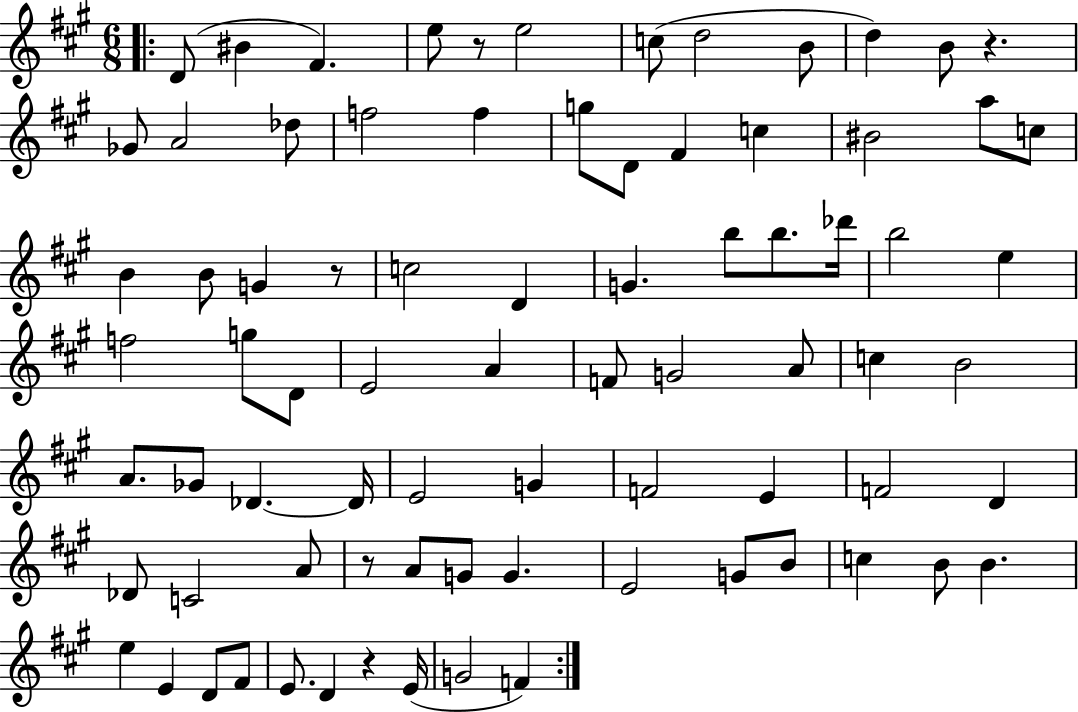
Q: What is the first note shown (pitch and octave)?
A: D4